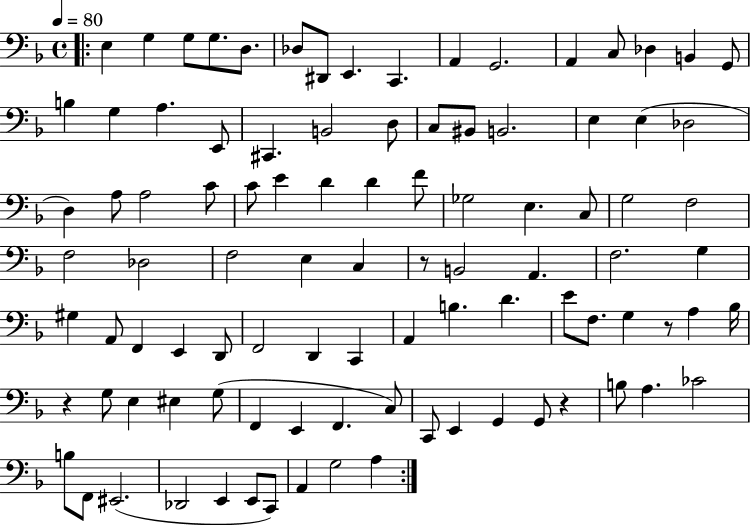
{
  \clef bass
  \time 4/4
  \defaultTimeSignature
  \key f \major
  \tempo 4 = 80
  \repeat volta 2 { \bar ".|:" e4 g4 g8 g8. d8. | des8 dis,8 e,4. c,4. | a,4 g,2. | a,4 c8 des4 b,4 g,8 | \break b4 g4 a4. e,8 | cis,4. b,2 d8 | c8 bis,8 b,2. | e4 e4( des2 | \break d4) a8 a2 c'8 | c'8 e'4 d'4 d'4 f'8 | ges2 e4. c8 | g2 f2 | \break f2 des2 | f2 e4 c4 | r8 b,2 a,4. | f2. g4 | \break gis4 a,8 f,4 e,4 d,8 | f,2 d,4 c,4 | a,4 b4. d'4. | e'8 f8. g4 r8 a4 bes16 | \break r4 g8 e4 eis4 g8( | f,4 e,4 f,4. c8) | c,8 e,4 g,4 g,8 r4 | b8 a4. ces'2 | \break b8 f,8 eis,2.( | des,2 e,4 e,8 c,8) | a,4 g2 a4 | }
}